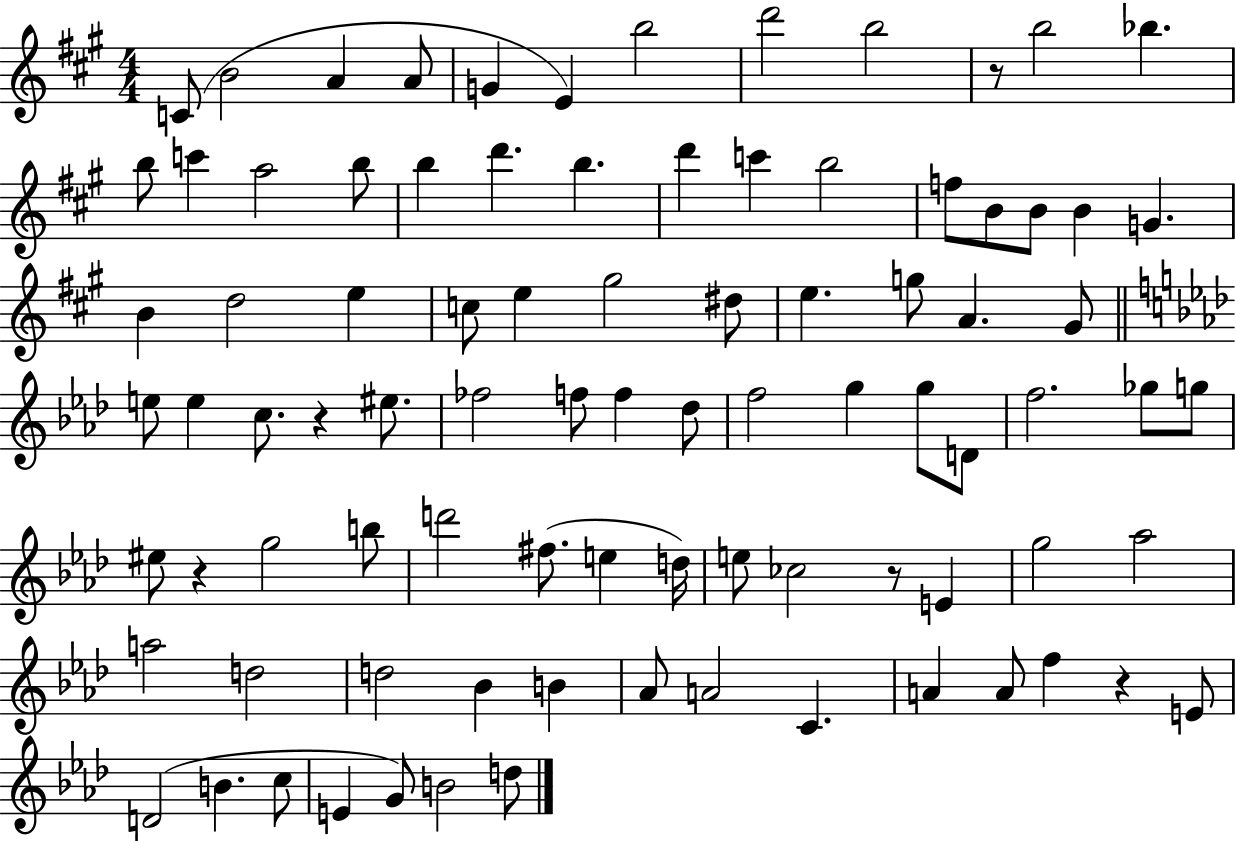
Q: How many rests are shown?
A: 5